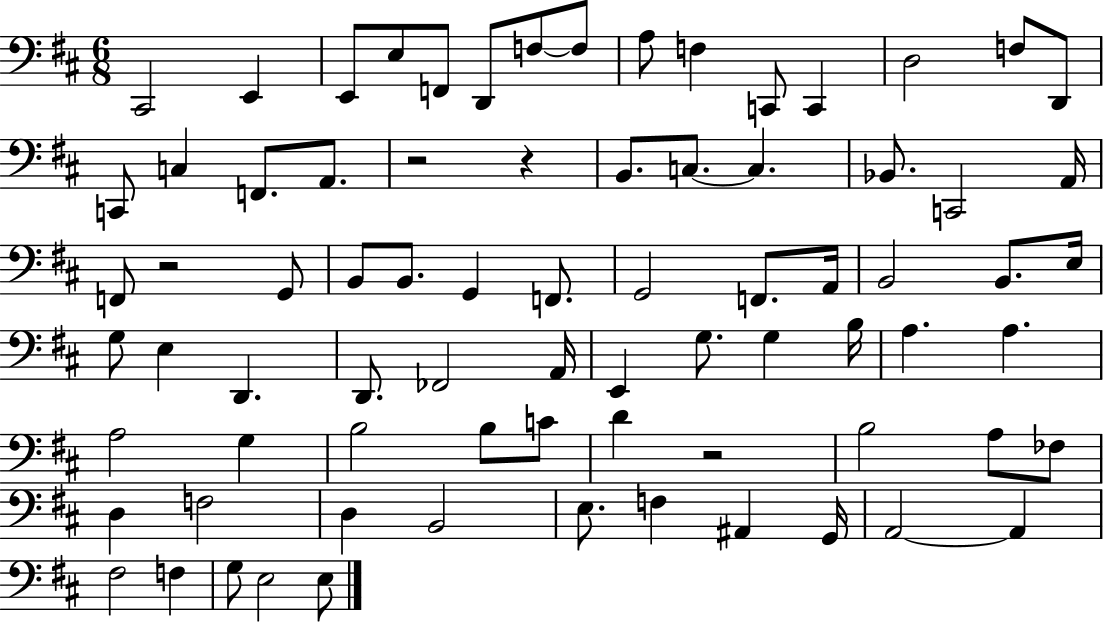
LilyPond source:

{
  \clef bass
  \numericTimeSignature
  \time 6/8
  \key d \major
  cis,2 e,4 | e,8 e8 f,8 d,8 f8~ f8 | a8 f4 c,8 c,4 | d2 f8 d,8 | \break c,8 c4 f,8. a,8. | r2 r4 | b,8. c8.~ c4. | bes,8. c,2 a,16 | \break f,8 r2 g,8 | b,8 b,8. g,4 f,8. | g,2 f,8. a,16 | b,2 b,8. e16 | \break g8 e4 d,4. | d,8. fes,2 a,16 | e,4 g8. g4 b16 | a4. a4. | \break a2 g4 | b2 b8 c'8 | d'4 r2 | b2 a8 fes8 | \break d4 f2 | d4 b,2 | e8. f4 ais,4 g,16 | a,2~ a,4 | \break fis2 f4 | g8 e2 e8 | \bar "|."
}